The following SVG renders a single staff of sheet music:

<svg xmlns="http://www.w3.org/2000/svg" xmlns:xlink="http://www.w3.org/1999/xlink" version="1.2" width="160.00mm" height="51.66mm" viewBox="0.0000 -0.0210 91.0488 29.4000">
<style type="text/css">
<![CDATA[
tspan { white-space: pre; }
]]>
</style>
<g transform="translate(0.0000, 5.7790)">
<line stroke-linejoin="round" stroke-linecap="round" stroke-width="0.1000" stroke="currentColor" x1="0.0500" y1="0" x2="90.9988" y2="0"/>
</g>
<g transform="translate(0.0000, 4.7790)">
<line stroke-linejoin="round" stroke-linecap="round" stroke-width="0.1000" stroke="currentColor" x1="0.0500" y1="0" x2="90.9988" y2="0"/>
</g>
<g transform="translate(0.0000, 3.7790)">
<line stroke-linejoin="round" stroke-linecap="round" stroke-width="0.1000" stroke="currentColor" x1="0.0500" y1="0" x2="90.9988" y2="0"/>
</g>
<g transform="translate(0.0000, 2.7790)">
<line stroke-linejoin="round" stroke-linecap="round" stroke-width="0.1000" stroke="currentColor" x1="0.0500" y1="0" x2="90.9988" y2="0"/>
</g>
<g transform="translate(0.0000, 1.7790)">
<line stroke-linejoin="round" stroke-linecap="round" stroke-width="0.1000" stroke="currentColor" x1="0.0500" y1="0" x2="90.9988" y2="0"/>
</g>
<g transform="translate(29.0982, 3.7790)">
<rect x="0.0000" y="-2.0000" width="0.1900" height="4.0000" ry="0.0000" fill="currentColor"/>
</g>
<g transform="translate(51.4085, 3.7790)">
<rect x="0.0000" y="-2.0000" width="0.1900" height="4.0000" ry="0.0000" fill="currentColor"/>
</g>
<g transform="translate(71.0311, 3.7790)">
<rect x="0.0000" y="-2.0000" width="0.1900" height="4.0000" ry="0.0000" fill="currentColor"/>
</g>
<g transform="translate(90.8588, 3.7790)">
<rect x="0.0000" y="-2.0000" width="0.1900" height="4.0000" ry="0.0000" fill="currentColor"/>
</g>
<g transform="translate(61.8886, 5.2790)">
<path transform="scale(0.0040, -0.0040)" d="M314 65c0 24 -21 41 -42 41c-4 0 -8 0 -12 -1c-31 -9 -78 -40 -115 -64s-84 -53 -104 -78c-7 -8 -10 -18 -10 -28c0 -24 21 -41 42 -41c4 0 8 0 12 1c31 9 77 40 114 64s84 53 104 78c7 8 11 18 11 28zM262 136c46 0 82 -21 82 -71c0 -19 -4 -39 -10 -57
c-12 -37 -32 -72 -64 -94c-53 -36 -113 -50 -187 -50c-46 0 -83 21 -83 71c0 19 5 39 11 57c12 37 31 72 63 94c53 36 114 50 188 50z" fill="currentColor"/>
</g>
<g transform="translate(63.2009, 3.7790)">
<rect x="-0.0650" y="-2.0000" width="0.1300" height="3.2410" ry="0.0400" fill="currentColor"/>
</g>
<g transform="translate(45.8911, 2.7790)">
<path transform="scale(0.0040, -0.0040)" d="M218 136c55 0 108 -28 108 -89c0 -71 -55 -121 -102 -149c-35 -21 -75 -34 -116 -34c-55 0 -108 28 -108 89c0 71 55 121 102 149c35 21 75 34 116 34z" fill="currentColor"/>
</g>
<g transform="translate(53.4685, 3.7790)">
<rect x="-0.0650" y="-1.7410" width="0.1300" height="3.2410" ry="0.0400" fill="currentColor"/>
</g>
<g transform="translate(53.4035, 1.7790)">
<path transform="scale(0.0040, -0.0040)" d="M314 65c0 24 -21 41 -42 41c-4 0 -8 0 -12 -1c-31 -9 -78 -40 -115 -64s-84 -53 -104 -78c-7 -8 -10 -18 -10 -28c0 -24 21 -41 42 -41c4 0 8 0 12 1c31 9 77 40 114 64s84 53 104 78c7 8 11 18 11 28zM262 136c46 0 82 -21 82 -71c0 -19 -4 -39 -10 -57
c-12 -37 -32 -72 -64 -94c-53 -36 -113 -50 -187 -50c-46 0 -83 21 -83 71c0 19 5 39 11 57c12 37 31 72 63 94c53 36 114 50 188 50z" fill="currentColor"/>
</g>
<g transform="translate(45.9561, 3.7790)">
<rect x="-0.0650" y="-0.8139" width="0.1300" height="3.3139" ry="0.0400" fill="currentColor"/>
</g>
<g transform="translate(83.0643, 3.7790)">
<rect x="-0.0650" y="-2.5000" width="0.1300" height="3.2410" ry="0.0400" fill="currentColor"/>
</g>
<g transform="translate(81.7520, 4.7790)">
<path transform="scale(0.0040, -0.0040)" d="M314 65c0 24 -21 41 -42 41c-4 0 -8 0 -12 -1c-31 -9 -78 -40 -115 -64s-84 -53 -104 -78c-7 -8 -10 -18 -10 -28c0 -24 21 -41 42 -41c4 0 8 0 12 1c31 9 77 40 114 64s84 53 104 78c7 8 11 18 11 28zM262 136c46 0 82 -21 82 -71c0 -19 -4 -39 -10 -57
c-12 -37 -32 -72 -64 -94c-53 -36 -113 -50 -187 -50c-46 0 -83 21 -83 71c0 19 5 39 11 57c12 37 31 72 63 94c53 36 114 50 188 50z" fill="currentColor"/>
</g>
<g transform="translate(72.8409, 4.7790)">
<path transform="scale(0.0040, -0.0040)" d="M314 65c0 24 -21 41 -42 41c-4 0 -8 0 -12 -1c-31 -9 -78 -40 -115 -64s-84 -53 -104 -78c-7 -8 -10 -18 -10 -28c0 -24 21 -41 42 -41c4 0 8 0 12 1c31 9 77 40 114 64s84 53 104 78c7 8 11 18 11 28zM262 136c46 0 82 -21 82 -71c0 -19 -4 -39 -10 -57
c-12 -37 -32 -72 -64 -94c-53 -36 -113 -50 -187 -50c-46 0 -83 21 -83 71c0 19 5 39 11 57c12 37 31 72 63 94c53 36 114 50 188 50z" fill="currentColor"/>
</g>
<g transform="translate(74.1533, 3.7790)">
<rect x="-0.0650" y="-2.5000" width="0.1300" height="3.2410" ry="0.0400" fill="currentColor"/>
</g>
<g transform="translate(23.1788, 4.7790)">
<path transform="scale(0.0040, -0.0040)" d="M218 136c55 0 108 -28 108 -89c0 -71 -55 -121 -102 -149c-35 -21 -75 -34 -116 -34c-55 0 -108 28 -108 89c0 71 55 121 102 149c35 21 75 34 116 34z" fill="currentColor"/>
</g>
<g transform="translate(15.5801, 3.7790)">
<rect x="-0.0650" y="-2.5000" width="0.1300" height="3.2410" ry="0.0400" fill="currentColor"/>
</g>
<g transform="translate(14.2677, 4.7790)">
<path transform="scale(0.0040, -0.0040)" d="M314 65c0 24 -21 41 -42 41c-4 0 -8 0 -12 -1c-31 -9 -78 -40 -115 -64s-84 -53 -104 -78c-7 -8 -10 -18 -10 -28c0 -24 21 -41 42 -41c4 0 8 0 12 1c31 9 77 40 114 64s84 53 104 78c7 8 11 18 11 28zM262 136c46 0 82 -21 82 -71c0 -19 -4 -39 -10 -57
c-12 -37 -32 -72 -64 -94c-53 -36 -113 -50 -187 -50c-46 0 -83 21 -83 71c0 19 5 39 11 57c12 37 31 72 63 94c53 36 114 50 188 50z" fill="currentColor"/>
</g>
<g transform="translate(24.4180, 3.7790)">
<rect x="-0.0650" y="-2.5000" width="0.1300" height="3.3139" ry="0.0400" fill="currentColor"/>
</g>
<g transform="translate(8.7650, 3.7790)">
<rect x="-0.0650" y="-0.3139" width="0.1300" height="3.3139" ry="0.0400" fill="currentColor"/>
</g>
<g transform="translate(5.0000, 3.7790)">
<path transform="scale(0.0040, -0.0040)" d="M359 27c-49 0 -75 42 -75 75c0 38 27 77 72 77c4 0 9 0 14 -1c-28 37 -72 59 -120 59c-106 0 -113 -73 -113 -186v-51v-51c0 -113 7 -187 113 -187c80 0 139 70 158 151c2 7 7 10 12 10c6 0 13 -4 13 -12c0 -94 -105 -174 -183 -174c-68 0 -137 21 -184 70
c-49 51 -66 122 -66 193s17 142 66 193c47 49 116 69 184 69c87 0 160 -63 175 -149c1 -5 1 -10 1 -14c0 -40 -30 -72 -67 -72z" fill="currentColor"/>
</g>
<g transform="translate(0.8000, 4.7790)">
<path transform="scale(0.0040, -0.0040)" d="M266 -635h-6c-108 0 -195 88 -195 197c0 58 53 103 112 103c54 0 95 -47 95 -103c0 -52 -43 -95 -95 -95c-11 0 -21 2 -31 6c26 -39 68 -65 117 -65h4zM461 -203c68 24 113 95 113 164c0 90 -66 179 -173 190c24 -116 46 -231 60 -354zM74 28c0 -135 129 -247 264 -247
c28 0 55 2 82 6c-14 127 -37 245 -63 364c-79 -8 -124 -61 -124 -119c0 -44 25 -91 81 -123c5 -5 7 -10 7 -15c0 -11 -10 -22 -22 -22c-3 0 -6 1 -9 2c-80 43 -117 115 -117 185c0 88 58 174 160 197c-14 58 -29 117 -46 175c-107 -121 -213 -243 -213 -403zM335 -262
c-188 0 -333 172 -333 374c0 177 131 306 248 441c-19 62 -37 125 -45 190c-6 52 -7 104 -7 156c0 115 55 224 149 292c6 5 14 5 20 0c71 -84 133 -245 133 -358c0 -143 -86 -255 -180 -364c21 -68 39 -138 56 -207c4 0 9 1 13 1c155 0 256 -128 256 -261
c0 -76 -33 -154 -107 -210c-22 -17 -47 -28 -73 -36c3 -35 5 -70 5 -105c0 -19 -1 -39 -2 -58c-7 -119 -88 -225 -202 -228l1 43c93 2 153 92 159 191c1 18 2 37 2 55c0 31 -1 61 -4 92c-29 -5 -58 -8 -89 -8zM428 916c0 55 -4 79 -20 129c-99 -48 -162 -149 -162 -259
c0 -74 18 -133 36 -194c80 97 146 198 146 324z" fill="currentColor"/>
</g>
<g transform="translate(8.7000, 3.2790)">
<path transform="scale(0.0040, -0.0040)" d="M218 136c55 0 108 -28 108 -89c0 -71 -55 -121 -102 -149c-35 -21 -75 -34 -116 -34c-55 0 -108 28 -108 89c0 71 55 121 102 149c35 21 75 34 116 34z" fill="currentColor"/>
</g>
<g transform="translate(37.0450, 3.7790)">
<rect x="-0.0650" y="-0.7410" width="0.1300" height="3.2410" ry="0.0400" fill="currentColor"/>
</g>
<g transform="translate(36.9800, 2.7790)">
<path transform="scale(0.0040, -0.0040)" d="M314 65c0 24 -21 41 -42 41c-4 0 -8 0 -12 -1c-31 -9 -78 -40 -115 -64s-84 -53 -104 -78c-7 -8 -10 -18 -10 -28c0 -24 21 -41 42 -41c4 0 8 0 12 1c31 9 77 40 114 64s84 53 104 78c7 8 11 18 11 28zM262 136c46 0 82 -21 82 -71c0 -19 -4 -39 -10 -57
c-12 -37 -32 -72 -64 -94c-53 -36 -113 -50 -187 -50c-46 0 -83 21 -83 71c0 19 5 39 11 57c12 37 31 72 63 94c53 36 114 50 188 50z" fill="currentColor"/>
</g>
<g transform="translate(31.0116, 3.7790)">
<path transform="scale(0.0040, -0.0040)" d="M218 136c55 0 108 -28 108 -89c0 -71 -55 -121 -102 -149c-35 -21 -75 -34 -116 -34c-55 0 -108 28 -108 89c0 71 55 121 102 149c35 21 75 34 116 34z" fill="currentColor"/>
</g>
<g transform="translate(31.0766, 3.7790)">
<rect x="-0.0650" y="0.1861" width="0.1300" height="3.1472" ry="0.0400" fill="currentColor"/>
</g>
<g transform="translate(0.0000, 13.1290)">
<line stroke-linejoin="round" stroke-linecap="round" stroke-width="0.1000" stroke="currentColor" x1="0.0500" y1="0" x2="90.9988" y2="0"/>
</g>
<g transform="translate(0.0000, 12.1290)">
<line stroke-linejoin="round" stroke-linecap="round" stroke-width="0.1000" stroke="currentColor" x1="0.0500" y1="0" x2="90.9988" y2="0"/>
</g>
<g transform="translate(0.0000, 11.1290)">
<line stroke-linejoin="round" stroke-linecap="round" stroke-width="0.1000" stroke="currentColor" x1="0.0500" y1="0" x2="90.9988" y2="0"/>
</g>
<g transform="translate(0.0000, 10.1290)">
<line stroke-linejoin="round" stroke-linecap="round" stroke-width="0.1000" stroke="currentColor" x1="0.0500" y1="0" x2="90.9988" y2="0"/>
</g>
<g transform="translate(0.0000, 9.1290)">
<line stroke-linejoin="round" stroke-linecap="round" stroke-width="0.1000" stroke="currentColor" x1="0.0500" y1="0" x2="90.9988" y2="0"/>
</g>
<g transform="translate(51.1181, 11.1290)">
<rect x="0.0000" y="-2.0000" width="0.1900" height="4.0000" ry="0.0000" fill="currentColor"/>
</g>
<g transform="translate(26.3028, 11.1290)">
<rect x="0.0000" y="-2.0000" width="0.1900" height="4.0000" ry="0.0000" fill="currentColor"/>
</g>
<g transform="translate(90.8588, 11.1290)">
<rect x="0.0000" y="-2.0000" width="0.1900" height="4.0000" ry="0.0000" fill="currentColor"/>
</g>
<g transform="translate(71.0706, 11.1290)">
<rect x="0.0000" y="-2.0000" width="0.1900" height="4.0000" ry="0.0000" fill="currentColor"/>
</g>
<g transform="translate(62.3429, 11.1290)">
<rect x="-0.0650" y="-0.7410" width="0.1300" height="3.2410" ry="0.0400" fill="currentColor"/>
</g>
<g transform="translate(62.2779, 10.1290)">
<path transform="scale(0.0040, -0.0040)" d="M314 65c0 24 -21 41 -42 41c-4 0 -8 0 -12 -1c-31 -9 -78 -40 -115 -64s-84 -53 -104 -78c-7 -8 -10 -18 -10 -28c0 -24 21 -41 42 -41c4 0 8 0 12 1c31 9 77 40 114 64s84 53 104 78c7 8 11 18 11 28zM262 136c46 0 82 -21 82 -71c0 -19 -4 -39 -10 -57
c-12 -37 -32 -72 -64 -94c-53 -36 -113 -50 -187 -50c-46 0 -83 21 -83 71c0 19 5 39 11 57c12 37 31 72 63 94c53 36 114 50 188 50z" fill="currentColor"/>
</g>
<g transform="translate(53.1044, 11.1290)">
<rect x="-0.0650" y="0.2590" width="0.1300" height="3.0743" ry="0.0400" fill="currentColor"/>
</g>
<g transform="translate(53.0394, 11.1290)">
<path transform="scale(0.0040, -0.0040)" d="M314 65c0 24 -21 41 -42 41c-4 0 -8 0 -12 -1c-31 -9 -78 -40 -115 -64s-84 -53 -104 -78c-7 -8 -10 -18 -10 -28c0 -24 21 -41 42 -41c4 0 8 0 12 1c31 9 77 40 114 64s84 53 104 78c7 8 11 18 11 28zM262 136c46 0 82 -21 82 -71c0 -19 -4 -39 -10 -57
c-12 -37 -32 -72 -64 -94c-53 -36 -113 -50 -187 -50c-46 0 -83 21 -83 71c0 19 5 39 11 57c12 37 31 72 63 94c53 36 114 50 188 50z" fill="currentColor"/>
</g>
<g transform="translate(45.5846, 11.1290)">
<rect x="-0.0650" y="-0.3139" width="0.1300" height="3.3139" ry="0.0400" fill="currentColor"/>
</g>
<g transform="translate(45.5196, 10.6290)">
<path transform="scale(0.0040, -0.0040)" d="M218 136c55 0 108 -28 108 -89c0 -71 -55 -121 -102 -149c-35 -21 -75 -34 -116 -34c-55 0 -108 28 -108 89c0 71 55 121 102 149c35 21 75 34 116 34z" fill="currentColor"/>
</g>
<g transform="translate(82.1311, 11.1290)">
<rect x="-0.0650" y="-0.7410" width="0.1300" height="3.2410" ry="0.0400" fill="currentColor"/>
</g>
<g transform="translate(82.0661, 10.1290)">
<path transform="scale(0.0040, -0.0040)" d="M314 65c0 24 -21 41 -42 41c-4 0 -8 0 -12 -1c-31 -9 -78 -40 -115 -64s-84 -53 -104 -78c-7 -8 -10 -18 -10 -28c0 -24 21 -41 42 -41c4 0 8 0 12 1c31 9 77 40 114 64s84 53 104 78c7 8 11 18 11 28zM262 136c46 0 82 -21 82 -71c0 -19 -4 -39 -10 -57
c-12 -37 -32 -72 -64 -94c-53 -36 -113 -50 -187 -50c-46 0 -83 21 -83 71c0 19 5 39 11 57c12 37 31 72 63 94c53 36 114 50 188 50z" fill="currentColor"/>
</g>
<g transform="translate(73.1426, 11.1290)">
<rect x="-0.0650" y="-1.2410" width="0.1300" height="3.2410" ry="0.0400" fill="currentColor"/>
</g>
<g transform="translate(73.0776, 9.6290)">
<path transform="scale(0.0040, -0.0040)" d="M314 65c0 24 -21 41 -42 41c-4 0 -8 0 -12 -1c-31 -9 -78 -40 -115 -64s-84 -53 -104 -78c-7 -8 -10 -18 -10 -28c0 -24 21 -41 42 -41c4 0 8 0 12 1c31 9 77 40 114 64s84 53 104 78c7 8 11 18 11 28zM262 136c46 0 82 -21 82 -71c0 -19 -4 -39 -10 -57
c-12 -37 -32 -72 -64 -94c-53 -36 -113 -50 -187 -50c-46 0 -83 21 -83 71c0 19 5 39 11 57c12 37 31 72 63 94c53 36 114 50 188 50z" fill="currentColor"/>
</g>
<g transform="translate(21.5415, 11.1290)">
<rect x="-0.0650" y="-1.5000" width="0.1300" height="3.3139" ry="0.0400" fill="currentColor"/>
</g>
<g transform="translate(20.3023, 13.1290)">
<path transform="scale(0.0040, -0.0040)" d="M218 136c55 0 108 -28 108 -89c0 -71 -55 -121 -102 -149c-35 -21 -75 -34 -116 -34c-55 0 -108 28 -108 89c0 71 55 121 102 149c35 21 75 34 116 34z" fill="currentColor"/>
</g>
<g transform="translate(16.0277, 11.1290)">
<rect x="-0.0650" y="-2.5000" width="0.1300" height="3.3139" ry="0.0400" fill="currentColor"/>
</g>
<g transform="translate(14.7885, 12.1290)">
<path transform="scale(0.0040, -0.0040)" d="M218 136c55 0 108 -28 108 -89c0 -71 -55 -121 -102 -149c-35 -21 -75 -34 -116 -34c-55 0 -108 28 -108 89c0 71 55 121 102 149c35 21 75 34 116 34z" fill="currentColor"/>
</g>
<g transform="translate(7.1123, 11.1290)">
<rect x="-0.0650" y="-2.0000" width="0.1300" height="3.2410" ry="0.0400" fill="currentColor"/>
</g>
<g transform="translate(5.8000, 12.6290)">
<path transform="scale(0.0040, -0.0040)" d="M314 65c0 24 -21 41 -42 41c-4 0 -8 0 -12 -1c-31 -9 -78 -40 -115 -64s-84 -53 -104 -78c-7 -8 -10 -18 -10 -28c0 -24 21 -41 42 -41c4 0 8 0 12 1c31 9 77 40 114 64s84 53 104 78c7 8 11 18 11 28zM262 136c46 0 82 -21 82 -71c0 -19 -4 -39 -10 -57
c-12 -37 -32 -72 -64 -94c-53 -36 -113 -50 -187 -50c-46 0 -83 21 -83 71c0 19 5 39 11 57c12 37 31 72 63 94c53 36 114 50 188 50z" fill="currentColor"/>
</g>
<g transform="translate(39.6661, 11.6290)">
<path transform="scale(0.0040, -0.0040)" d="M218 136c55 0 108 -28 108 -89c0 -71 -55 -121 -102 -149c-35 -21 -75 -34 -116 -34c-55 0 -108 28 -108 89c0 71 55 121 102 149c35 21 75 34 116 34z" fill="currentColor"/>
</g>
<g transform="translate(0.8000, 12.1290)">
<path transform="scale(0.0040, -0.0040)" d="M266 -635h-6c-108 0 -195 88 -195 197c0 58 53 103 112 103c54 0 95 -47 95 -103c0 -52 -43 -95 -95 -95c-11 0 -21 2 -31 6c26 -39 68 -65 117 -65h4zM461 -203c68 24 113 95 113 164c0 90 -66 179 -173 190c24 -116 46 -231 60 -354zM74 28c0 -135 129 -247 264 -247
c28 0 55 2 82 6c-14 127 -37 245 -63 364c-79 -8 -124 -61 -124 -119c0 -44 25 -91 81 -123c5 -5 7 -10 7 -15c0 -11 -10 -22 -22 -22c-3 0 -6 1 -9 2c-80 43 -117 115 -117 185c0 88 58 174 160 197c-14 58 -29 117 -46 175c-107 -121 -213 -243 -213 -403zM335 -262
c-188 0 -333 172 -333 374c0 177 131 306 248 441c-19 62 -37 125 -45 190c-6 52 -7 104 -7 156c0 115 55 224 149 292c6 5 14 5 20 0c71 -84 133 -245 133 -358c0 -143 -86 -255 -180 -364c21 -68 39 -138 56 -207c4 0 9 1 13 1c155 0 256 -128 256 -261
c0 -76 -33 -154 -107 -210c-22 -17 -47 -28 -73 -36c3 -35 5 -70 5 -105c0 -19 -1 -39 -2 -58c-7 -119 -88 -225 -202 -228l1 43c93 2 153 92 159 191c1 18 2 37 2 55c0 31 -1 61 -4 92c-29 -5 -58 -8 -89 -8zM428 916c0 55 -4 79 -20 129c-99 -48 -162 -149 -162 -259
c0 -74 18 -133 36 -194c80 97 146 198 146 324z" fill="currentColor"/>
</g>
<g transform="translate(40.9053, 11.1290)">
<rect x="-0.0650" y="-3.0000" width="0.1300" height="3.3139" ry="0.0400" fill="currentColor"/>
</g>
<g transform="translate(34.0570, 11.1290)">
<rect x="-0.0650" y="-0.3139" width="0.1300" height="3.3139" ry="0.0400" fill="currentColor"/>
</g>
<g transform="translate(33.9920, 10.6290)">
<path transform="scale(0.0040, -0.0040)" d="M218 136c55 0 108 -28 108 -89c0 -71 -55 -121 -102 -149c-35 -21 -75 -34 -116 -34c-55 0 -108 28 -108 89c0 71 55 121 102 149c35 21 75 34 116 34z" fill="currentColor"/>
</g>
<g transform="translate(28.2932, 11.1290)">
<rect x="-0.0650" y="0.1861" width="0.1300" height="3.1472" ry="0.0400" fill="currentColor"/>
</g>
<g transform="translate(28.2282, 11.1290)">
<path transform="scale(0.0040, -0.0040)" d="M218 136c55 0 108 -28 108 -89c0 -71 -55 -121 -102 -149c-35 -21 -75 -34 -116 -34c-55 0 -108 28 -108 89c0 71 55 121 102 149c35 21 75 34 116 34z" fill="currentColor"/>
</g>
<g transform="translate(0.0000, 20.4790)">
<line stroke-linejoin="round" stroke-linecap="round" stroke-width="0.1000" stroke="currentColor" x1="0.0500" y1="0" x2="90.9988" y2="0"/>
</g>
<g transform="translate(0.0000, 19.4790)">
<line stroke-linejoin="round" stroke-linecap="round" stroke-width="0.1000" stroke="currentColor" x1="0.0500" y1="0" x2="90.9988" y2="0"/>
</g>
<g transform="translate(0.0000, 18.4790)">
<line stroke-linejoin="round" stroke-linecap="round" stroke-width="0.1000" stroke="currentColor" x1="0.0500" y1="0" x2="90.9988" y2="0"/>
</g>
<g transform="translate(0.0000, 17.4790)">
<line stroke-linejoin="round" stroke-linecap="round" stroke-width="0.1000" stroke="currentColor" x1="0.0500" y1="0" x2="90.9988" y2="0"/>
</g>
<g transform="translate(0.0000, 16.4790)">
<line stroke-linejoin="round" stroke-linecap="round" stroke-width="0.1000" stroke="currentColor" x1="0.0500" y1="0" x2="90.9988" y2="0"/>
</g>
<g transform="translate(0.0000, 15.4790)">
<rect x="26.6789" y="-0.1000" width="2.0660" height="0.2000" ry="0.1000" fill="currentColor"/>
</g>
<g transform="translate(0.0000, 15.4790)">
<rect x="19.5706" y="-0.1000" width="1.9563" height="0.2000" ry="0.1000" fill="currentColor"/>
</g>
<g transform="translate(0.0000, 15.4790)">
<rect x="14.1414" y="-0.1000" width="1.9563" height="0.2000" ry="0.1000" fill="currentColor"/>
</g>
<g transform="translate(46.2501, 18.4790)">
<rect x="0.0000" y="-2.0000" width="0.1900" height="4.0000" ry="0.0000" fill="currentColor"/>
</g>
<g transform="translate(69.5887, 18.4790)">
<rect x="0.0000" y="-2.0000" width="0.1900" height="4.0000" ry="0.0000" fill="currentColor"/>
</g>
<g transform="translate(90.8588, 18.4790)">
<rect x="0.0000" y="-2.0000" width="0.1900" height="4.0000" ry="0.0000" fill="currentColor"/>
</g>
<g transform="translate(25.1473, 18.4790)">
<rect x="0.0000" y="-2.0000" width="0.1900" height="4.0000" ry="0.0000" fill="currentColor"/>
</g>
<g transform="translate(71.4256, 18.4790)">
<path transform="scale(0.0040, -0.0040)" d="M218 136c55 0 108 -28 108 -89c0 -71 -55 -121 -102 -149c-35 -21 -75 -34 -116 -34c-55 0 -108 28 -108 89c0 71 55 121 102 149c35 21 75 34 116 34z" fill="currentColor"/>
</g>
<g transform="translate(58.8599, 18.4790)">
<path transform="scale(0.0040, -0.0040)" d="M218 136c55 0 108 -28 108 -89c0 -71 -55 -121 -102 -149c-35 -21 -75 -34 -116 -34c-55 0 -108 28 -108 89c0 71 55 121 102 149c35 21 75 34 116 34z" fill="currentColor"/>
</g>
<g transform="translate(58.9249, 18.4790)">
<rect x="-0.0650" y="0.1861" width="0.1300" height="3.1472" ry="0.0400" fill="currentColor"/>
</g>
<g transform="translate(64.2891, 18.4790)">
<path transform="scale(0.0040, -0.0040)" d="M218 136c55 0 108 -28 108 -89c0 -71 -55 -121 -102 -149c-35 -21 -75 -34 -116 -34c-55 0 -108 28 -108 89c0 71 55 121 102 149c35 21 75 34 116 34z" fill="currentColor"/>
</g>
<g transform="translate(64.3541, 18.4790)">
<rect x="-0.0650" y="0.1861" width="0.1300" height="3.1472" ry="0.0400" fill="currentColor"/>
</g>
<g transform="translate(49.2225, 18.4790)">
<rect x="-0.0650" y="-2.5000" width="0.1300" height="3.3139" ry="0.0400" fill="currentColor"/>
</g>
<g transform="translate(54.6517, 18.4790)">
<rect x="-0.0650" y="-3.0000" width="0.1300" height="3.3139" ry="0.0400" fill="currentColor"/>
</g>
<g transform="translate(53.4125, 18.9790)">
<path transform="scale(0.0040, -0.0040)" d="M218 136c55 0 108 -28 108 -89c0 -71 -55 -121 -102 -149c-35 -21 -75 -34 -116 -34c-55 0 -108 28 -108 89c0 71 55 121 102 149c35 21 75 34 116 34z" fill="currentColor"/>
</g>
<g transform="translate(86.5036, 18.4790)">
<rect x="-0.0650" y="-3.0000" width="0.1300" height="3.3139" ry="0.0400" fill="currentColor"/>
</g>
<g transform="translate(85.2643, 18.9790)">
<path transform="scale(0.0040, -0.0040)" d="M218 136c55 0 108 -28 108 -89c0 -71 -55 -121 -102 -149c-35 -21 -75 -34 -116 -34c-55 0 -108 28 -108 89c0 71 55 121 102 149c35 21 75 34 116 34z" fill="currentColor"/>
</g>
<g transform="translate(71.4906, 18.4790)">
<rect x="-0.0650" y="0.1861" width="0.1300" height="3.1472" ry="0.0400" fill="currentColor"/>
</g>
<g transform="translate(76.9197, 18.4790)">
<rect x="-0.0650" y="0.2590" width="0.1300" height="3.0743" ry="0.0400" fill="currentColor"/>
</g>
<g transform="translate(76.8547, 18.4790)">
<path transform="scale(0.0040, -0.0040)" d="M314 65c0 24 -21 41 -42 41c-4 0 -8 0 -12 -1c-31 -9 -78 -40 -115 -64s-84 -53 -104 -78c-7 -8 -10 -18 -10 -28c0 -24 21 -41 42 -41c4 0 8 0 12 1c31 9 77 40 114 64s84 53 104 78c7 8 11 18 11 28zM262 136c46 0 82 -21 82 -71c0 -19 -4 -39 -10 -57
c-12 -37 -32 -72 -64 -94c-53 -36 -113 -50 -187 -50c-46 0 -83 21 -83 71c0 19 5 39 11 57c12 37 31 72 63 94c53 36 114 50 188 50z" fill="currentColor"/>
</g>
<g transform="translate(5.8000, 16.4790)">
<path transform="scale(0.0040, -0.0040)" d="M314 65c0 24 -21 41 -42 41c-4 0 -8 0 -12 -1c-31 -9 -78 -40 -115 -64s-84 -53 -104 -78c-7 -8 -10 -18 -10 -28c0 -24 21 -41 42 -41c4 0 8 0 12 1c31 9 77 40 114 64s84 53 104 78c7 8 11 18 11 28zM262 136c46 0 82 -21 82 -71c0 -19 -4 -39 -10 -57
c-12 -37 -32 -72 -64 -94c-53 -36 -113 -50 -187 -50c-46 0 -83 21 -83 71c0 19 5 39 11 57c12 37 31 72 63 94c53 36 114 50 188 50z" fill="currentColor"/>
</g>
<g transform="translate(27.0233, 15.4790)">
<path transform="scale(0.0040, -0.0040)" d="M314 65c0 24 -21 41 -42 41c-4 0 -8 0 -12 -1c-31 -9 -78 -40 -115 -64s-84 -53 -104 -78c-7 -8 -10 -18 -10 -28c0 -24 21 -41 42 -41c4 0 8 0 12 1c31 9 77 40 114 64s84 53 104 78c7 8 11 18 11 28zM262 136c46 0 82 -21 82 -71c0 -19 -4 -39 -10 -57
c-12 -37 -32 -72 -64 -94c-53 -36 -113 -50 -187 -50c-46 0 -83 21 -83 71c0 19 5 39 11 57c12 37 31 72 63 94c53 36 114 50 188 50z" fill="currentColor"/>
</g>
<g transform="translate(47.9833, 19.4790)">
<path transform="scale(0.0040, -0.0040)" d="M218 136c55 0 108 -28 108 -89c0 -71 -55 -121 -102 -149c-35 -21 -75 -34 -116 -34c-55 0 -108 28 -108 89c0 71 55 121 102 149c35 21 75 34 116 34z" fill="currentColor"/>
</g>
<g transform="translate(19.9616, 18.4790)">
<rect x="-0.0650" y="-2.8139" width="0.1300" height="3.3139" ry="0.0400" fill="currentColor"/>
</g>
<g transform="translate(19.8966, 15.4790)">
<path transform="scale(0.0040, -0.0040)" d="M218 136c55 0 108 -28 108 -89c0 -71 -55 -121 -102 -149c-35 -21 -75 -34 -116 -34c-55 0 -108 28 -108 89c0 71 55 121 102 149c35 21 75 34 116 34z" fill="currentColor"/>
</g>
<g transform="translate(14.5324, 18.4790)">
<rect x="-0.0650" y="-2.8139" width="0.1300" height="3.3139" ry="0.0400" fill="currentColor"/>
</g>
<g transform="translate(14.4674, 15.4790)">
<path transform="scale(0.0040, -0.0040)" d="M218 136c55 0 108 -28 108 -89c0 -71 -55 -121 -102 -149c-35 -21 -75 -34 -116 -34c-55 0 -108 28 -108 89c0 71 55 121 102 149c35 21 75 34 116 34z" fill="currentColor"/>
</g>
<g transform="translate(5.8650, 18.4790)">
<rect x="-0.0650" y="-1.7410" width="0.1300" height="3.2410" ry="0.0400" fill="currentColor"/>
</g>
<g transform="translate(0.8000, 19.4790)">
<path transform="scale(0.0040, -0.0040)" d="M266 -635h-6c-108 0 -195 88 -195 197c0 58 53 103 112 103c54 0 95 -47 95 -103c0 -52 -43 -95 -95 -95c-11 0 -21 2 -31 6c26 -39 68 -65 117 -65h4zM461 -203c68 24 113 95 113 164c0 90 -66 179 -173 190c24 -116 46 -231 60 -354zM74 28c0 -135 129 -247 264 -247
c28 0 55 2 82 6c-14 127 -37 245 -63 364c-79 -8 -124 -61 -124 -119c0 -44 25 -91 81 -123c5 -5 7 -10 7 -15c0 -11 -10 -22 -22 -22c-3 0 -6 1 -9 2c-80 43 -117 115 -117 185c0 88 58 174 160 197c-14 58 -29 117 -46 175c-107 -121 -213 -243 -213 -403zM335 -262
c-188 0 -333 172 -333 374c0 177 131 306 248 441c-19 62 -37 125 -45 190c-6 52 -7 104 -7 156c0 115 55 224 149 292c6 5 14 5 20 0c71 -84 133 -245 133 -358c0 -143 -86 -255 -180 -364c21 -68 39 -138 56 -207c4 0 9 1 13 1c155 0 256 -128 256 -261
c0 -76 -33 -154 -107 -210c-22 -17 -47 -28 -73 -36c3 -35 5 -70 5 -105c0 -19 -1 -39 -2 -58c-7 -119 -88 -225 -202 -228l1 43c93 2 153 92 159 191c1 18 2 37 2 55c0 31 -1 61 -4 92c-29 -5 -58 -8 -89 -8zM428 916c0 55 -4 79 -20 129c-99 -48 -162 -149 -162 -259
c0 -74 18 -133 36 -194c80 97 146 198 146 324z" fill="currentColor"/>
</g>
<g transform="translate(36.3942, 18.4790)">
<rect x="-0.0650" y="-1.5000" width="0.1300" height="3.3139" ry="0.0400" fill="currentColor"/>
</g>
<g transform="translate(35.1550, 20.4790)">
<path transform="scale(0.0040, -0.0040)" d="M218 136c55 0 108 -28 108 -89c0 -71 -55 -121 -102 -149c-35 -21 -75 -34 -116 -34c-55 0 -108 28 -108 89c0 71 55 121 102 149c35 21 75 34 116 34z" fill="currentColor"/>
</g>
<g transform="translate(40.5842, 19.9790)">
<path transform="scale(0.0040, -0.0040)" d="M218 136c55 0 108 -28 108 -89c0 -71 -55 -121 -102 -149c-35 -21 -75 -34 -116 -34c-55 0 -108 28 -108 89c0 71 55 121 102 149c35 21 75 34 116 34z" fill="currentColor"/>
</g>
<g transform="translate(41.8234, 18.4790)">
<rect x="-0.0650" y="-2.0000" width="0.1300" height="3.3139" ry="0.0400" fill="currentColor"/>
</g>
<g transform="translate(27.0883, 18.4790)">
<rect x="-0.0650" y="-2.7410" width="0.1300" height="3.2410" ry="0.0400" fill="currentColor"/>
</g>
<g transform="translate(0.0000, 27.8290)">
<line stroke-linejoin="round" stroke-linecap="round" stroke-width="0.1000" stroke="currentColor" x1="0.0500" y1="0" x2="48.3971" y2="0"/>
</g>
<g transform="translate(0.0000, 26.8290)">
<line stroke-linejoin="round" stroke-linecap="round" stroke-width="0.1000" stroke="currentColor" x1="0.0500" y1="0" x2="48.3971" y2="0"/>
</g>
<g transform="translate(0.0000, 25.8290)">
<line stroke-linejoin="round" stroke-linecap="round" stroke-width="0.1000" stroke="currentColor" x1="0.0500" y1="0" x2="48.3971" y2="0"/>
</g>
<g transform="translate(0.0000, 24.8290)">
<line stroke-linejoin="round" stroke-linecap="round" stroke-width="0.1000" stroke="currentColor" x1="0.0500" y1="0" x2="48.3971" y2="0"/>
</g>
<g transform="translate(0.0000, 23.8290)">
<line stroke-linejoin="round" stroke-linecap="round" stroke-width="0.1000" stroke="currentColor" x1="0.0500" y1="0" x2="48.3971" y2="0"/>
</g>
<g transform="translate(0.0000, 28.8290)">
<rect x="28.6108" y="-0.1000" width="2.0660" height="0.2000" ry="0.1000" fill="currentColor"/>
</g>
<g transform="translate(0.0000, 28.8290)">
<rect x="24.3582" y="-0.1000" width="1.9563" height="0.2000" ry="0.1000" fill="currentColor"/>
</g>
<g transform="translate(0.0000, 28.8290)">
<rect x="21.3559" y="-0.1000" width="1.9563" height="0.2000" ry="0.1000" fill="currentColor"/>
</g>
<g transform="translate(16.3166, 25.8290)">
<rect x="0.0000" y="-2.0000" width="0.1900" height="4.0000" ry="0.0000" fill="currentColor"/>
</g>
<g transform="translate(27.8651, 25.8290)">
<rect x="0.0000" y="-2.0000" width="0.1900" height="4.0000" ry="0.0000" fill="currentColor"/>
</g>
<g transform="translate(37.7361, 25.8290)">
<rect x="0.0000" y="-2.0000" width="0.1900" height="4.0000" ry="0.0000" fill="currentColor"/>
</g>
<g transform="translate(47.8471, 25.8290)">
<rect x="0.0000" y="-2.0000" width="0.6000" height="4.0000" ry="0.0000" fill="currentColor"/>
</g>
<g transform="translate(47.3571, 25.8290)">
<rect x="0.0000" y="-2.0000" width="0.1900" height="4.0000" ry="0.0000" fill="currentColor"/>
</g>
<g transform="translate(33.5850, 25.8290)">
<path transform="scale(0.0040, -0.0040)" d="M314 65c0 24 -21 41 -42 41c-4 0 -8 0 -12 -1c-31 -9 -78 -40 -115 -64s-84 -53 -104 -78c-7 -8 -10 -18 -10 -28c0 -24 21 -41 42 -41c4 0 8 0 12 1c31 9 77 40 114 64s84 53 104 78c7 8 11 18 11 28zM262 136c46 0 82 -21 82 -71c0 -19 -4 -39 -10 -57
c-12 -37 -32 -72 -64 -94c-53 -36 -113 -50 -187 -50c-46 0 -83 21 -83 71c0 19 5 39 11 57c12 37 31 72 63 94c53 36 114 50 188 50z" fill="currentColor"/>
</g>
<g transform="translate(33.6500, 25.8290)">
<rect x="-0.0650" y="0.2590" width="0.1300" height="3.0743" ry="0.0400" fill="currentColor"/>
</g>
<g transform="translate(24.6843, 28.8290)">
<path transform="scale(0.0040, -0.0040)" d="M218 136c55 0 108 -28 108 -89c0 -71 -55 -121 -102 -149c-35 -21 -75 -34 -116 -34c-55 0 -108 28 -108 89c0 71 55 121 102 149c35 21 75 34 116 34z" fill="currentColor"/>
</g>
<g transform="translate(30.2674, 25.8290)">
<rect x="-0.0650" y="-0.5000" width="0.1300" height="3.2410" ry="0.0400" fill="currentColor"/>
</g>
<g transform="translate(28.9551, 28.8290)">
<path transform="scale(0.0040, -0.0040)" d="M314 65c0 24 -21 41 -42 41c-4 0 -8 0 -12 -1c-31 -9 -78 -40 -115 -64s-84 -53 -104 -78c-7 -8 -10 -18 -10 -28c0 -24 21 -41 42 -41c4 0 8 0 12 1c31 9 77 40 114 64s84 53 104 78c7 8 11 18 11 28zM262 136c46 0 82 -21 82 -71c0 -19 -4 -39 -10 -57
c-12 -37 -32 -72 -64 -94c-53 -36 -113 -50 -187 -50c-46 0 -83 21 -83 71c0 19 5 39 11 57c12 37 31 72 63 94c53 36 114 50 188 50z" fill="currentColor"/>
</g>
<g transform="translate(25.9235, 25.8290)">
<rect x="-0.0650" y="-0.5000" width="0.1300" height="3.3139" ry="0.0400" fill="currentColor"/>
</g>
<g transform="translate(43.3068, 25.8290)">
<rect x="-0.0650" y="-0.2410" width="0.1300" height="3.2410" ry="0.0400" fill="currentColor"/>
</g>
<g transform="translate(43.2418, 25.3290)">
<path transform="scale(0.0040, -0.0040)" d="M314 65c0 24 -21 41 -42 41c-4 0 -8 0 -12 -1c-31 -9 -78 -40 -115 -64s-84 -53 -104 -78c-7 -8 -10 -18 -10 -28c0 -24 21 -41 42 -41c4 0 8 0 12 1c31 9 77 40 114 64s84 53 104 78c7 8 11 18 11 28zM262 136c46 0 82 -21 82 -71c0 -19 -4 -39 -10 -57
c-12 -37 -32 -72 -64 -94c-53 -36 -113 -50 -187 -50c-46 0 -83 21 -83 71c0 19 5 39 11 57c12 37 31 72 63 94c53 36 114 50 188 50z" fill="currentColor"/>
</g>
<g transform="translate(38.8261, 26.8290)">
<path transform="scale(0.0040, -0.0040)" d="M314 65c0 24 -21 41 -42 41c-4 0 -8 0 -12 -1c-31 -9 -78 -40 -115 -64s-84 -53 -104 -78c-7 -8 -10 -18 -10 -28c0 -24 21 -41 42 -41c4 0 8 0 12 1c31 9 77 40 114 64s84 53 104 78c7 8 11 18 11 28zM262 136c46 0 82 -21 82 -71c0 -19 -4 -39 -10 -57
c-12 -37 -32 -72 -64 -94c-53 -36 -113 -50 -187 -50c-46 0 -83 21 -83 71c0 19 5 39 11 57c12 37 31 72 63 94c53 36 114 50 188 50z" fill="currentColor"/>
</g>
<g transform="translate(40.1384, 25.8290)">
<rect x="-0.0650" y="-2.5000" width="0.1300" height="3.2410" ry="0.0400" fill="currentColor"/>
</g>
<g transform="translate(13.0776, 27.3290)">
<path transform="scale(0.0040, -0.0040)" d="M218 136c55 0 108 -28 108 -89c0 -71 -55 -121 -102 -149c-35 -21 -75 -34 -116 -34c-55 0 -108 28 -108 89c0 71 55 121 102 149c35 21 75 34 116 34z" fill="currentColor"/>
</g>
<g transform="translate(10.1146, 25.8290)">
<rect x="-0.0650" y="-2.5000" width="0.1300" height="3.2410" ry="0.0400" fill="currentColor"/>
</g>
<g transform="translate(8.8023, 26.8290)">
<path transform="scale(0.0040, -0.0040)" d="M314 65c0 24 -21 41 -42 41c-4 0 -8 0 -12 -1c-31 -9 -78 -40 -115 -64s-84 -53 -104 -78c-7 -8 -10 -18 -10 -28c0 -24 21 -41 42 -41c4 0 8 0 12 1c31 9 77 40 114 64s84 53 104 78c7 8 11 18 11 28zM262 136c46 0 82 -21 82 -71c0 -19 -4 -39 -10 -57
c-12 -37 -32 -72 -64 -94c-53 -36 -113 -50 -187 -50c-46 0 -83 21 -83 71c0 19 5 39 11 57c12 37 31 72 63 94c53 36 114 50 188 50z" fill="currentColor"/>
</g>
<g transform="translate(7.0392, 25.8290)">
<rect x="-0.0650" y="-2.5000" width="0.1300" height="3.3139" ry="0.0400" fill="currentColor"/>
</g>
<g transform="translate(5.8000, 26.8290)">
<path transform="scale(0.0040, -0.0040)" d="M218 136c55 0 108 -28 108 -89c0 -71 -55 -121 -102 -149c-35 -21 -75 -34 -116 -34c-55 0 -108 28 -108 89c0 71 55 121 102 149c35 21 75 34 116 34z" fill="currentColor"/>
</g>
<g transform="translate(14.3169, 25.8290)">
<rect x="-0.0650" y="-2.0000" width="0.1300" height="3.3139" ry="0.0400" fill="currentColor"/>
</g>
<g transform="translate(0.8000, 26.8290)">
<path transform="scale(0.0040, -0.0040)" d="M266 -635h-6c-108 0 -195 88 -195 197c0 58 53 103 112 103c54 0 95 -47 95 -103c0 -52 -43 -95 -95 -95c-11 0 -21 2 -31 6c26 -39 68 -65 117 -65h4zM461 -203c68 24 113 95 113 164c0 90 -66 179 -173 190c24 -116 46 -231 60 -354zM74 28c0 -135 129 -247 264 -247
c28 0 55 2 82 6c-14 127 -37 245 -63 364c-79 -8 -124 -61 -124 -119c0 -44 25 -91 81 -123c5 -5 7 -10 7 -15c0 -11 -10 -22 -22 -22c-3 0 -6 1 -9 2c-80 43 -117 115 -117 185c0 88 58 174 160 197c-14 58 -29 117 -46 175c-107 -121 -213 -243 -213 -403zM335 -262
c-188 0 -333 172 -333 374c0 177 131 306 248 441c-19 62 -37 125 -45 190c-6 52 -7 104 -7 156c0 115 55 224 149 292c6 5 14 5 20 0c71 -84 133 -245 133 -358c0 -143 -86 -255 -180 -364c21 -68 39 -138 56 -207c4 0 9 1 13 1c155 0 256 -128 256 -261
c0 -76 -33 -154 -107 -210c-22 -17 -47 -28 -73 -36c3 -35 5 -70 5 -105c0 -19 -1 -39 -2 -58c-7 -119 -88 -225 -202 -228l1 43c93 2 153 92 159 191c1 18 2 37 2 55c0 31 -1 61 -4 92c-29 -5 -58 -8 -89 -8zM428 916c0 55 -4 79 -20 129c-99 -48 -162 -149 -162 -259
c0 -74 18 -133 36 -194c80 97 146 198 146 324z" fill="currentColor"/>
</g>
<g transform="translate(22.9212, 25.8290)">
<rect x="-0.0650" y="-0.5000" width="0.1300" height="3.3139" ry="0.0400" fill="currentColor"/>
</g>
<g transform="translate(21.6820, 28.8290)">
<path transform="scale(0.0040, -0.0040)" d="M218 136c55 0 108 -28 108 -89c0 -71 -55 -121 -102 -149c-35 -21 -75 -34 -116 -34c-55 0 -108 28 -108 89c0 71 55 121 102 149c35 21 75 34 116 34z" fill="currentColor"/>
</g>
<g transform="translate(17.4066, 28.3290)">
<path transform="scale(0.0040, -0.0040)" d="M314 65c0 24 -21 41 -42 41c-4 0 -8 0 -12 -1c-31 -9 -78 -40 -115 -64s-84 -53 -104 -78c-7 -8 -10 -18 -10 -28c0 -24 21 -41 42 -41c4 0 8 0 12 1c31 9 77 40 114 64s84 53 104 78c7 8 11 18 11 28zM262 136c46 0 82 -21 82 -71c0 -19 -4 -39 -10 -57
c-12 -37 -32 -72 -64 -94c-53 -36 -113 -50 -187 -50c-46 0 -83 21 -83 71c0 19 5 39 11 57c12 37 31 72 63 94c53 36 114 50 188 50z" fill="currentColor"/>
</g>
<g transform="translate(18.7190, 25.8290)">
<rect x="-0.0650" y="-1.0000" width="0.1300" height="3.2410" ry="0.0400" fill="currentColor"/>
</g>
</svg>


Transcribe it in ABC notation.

X:1
T:
M:C
L:1/8
K:C
c2 G4 G2 | B2 d4 d2 | f4 F4 | G4 G4 |
F4 G2 E2 | B2 c2 A2 c2 | B4 d4 | e4 d4 |
f4 a2 a2 | a4 E2 F2 | G2 A2 B2 B2 | B2 B4 A2 |
G2 G4 F2 | D4 C2 C2 | C4 B4 | G4 c4 |]